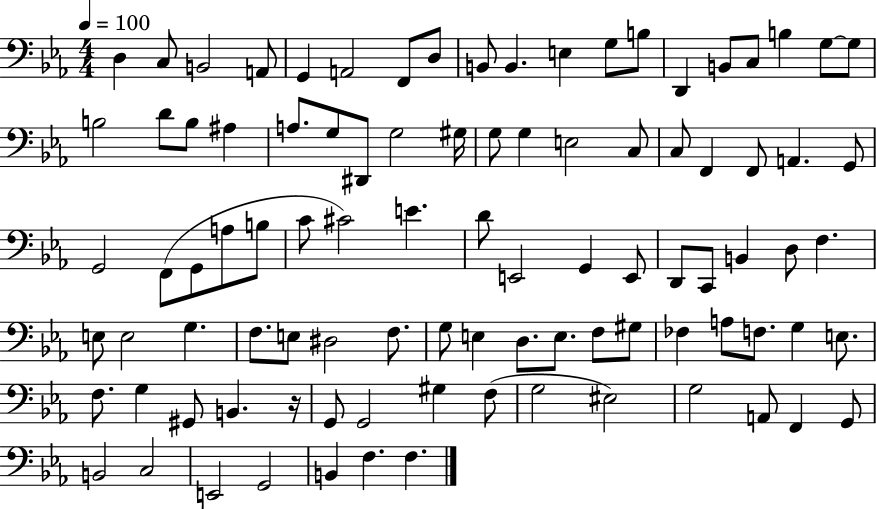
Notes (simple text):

D3/q C3/e B2/h A2/e G2/q A2/h F2/e D3/e B2/e B2/q. E3/q G3/e B3/e D2/q B2/e C3/e B3/q G3/e G3/e B3/h D4/e B3/e A#3/q A3/e. G3/e D#2/e G3/h G#3/s G3/e G3/q E3/h C3/e C3/e F2/q F2/e A2/q. G2/e G2/h F2/e G2/e A3/e B3/e C4/e C#4/h E4/q. D4/e E2/h G2/q E2/e D2/e C2/e B2/q D3/e F3/q. E3/e E3/h G3/q. F3/e. E3/e D#3/h F3/e. G3/e E3/q D3/e. E3/e. F3/e G#3/e Fb3/q A3/e F3/e. G3/q E3/e. F3/e. G3/q G#2/e B2/q. R/s G2/e G2/h G#3/q F3/e G3/h E#3/h G3/h A2/e F2/q G2/e B2/h C3/h E2/h G2/h B2/q F3/q. F3/q.